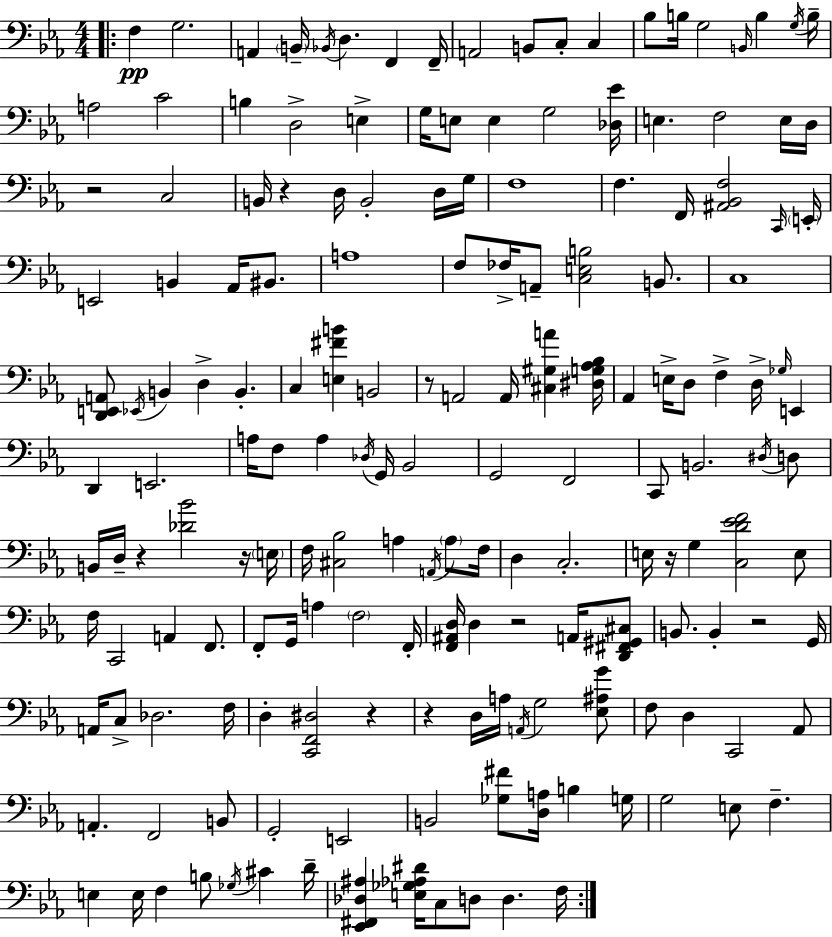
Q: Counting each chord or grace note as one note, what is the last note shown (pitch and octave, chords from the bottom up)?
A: F3